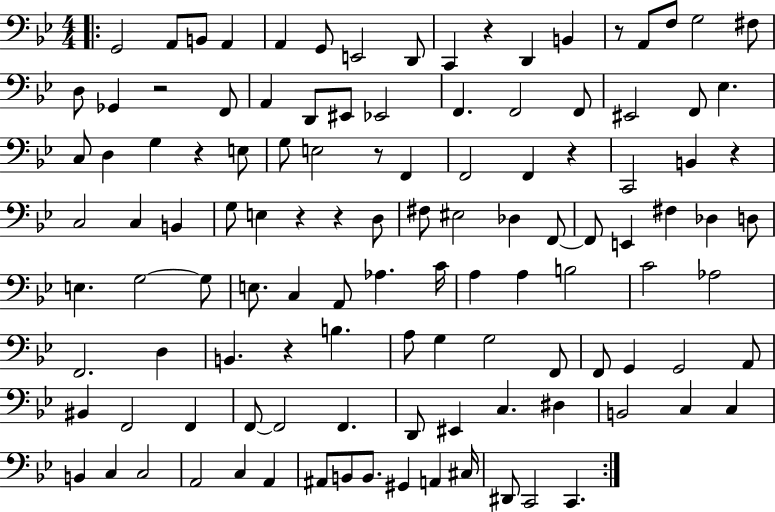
{
  \clef bass
  \numericTimeSignature
  \time 4/4
  \key bes \major
  \repeat volta 2 { \bar ".|:" g,2 a,8 b,8 a,4 | a,4 g,8 e,2 d,8 | c,4 r4 d,4 b,4 | r8 a,8 f8 g2 fis8 | \break d8 ges,4 r2 f,8 | a,4 d,8 eis,8 ees,2 | f,4. f,2 f,8 | eis,2 f,8 ees4. | \break c8 d4 g4 r4 e8 | g8 e2 r8 f,4 | f,2 f,4 r4 | c,2 b,4 r4 | \break c2 c4 b,4 | g8 e4 r4 r4 d8 | fis8 eis2 des4 f,8~ | f,8 e,4 fis4 des4 d8 | \break e4. g2~ g8 | e8. c4 a,8 aes4. c'16 | a4 a4 b2 | c'2 aes2 | \break f,2. d4 | b,4. r4 b4. | a8 g4 g2 f,8 | f,8 g,4 g,2 a,8 | \break bis,4 f,2 f,4 | f,8~ f,2 f,4. | d,8 eis,4 c4. dis4 | b,2 c4 c4 | \break b,4 c4 c2 | a,2 c4 a,4 | ais,8 b,8 b,8. gis,4 a,4 cis16 | dis,8 c,2 c,4. | \break }
}